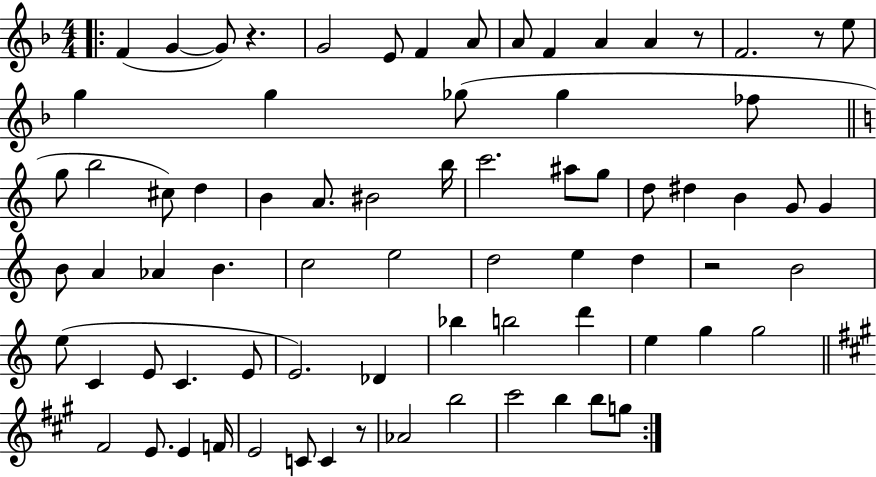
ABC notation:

X:1
T:
M:4/4
L:1/8
K:F
|: (F2 G2- G) z3 | G4 E F2 A | A F2 A2 A2 z | F6 z e |
g2 g2 (_g _g2 _f ||
K:C
g b4 ^c) d2 | B2 A3/2 ^B4 =b/2 | c'6 ^a g | d ^d2 B2 G G2 |
B A2 _A2 B3 | c4 e4 | d4 e2 d2 | z4 B4 |
(e C2 E C3 E | E6) _D2 | _b2 =b4 d'2 | e2 g2 g4 ||
K:A
F4 E3/2 E2 =F/2 | E4 =C =C2 z | _A4 b4 | c'4 b2 b =g :|